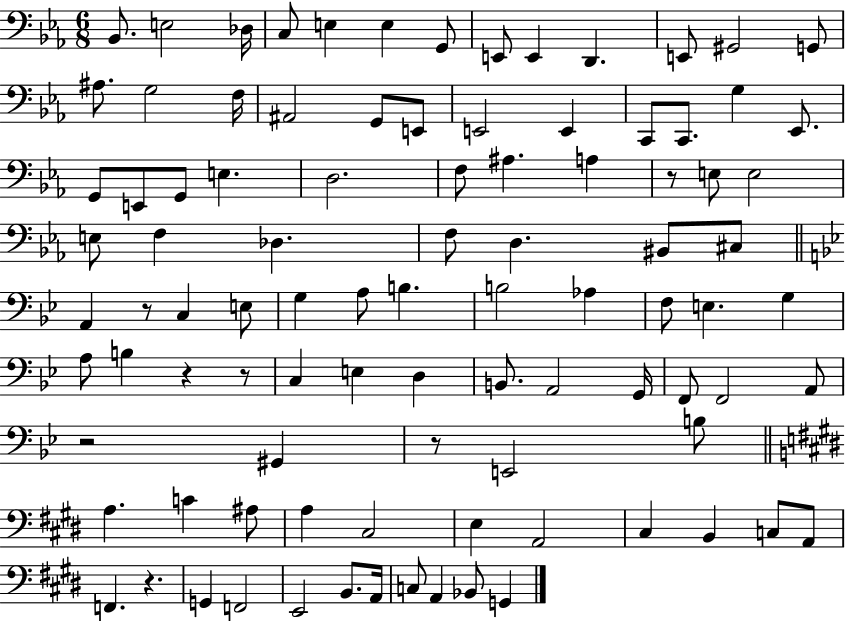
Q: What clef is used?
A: bass